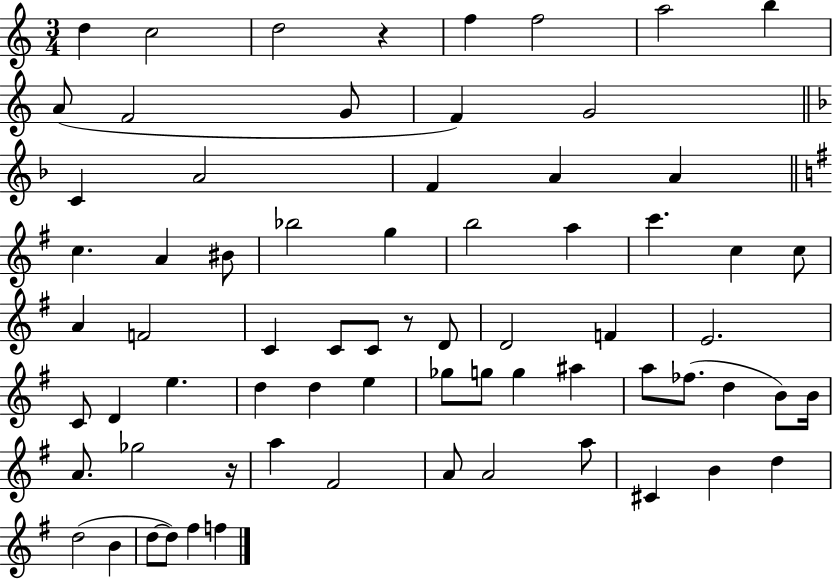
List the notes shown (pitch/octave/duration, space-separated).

D5/q C5/h D5/h R/q F5/q F5/h A5/h B5/q A4/e F4/h G4/e F4/q G4/h C4/q A4/h F4/q A4/q A4/q C5/q. A4/q B#4/e Bb5/h G5/q B5/h A5/q C6/q. C5/q C5/e A4/q F4/h C4/q C4/e C4/e R/e D4/e D4/h F4/q E4/h. C4/e D4/q E5/q. D5/q D5/q E5/q Gb5/e G5/e G5/q A#5/q A5/e Fb5/e. D5/q B4/e B4/s A4/e. Gb5/h R/s A5/q F#4/h A4/e A4/h A5/e C#4/q B4/q D5/q D5/h B4/q D5/e D5/e F#5/q F5/q